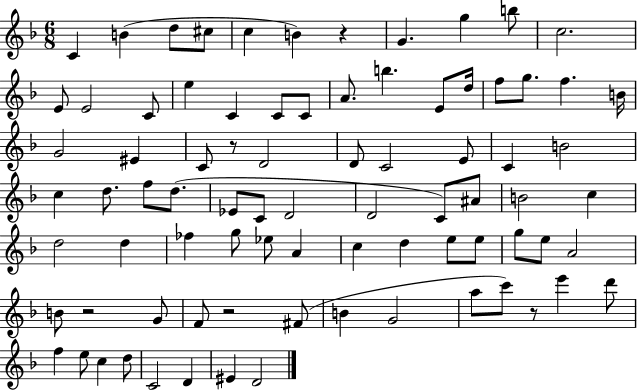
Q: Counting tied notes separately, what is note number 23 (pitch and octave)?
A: G5